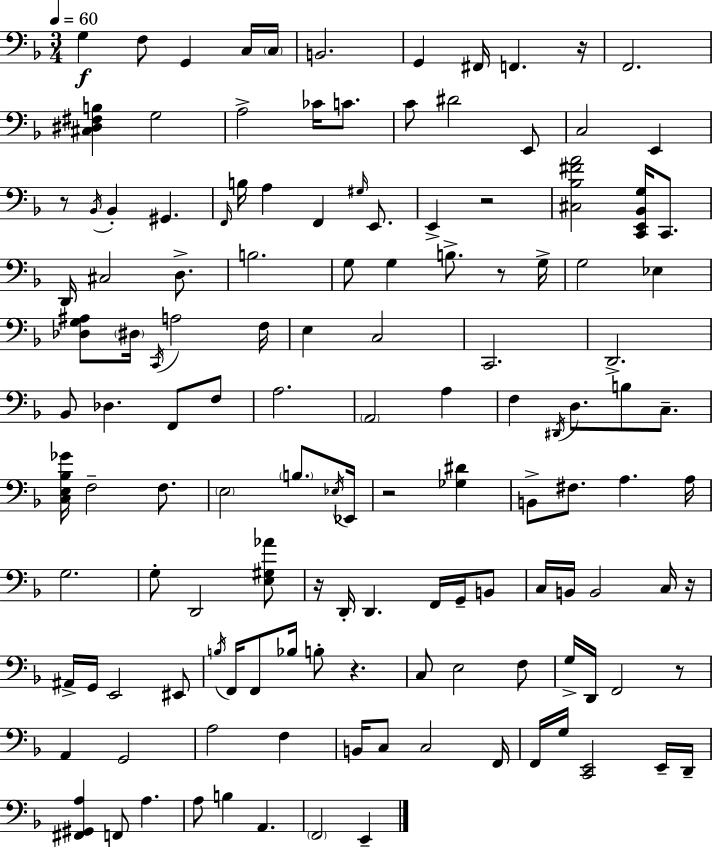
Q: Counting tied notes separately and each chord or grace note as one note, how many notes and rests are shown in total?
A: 134